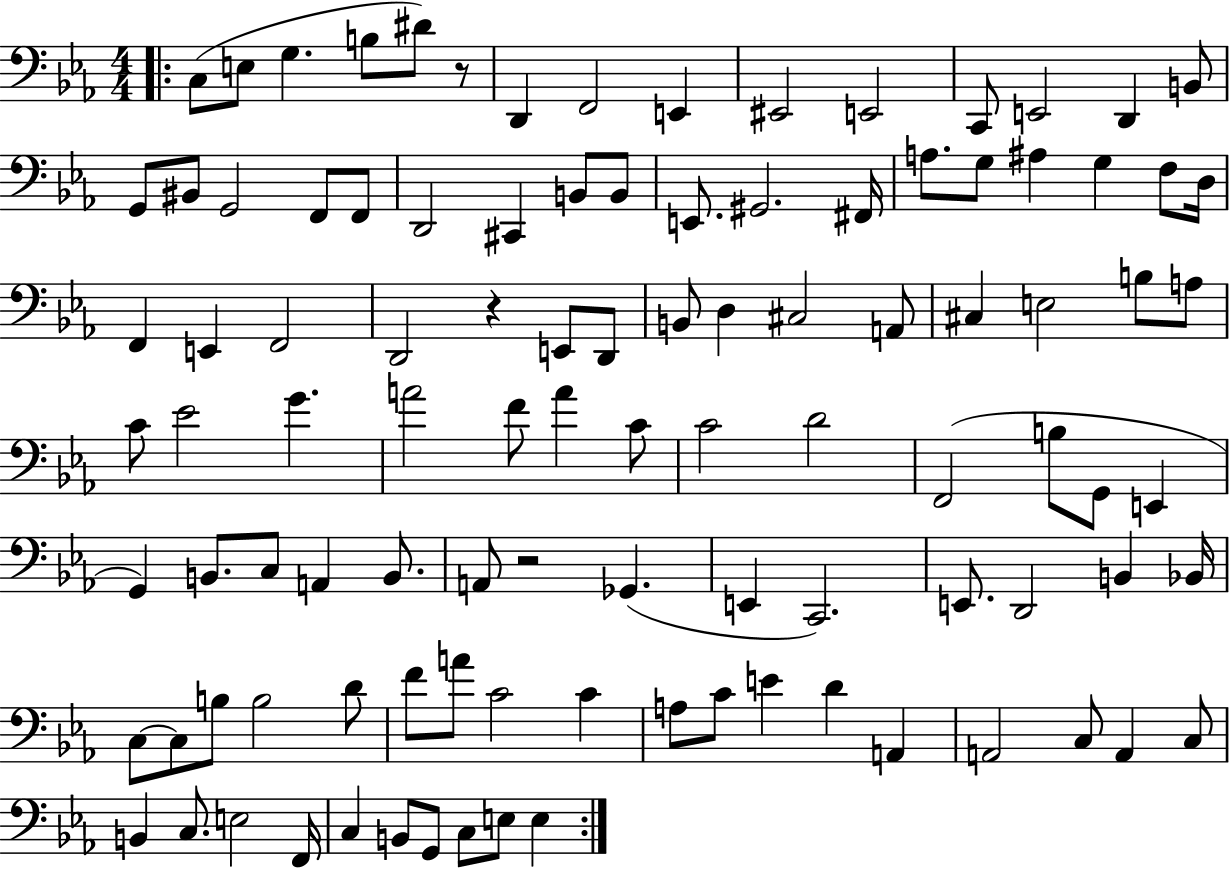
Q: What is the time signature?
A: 4/4